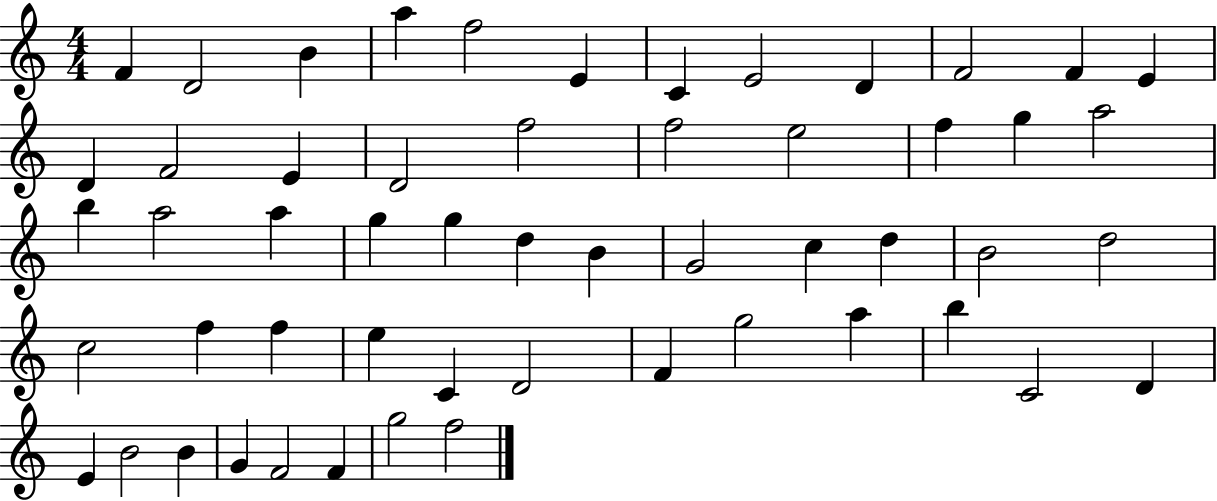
F4/q D4/h B4/q A5/q F5/h E4/q C4/q E4/h D4/q F4/h F4/q E4/q D4/q F4/h E4/q D4/h F5/h F5/h E5/h F5/q G5/q A5/h B5/q A5/h A5/q G5/q G5/q D5/q B4/q G4/h C5/q D5/q B4/h D5/h C5/h F5/q F5/q E5/q C4/q D4/h F4/q G5/h A5/q B5/q C4/h D4/q E4/q B4/h B4/q G4/q F4/h F4/q G5/h F5/h